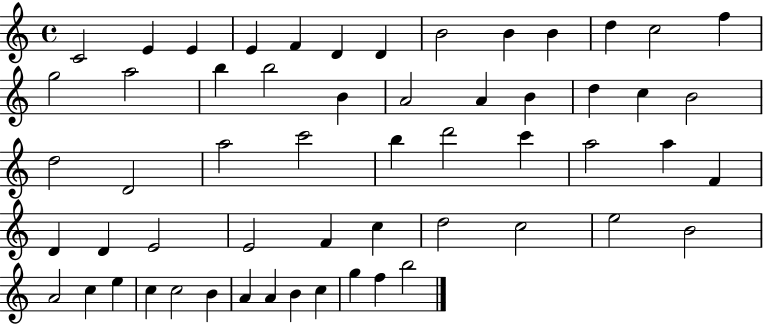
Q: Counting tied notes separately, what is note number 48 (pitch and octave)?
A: C5